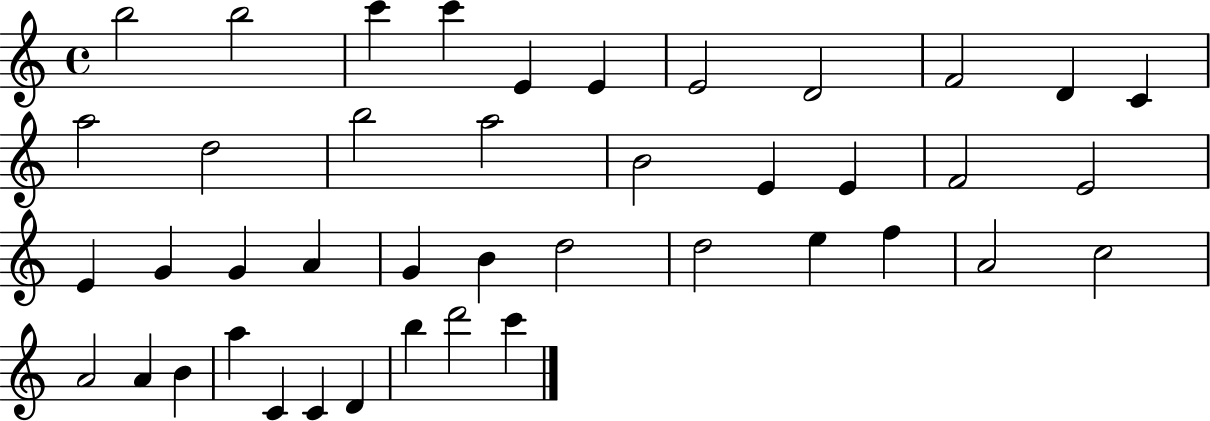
{
  \clef treble
  \time 4/4
  \defaultTimeSignature
  \key c \major
  b''2 b''2 | c'''4 c'''4 e'4 e'4 | e'2 d'2 | f'2 d'4 c'4 | \break a''2 d''2 | b''2 a''2 | b'2 e'4 e'4 | f'2 e'2 | \break e'4 g'4 g'4 a'4 | g'4 b'4 d''2 | d''2 e''4 f''4 | a'2 c''2 | \break a'2 a'4 b'4 | a''4 c'4 c'4 d'4 | b''4 d'''2 c'''4 | \bar "|."
}